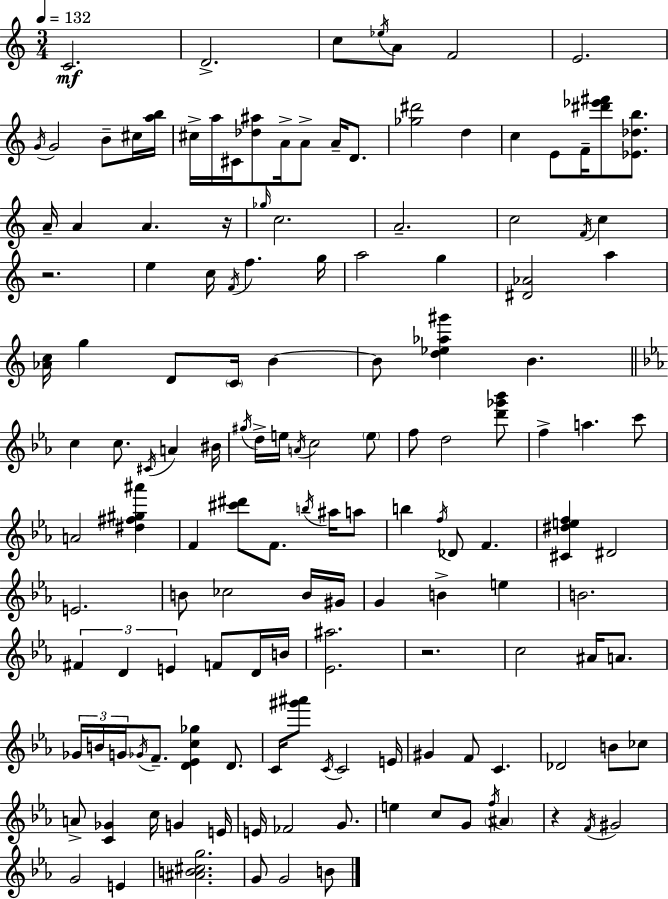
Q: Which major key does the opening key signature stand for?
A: C major